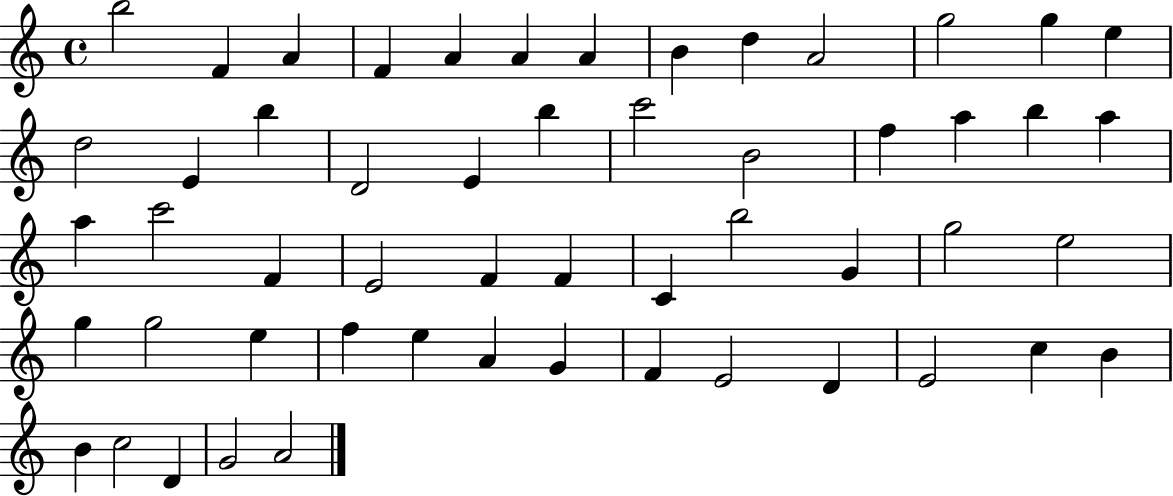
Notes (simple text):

B5/h F4/q A4/q F4/q A4/q A4/q A4/q B4/q D5/q A4/h G5/h G5/q E5/q D5/h E4/q B5/q D4/h E4/q B5/q C6/h B4/h F5/q A5/q B5/q A5/q A5/q C6/h F4/q E4/h F4/q F4/q C4/q B5/h G4/q G5/h E5/h G5/q G5/h E5/q F5/q E5/q A4/q G4/q F4/q E4/h D4/q E4/h C5/q B4/q B4/q C5/h D4/q G4/h A4/h